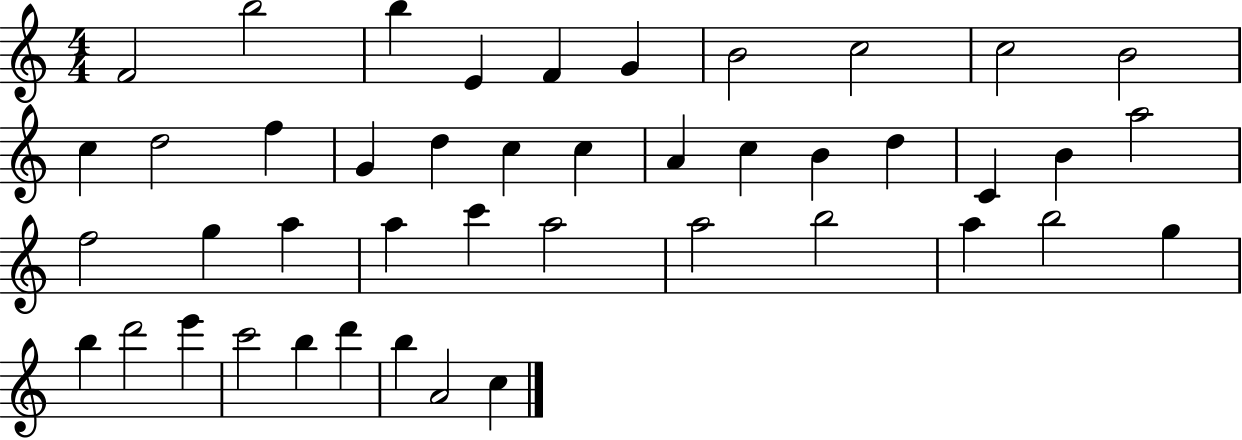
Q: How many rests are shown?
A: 0